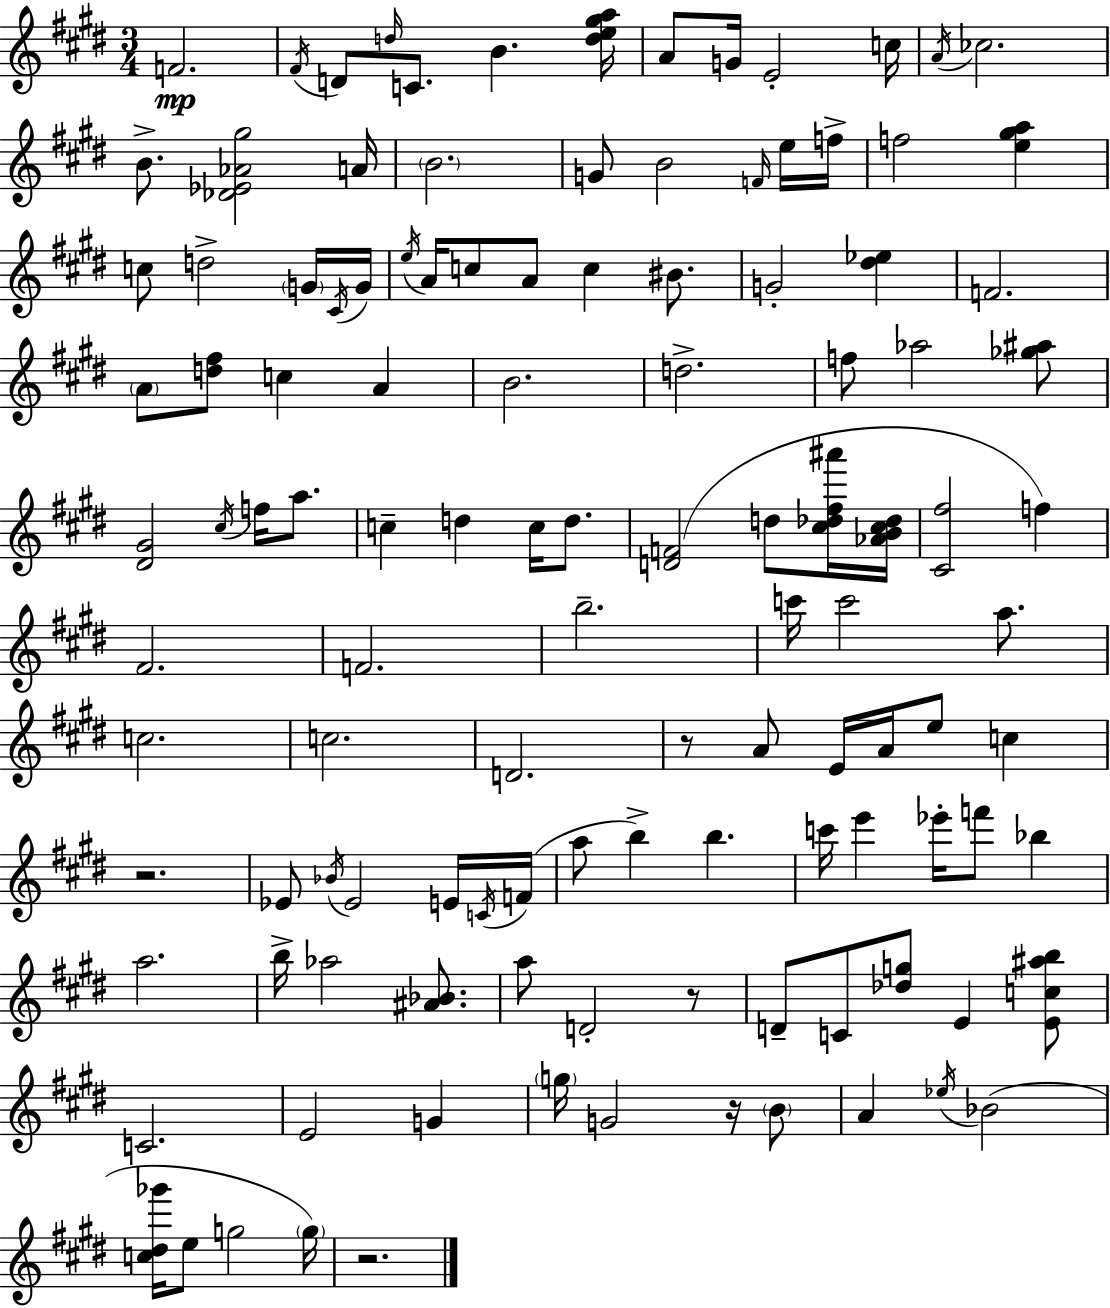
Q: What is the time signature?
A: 3/4